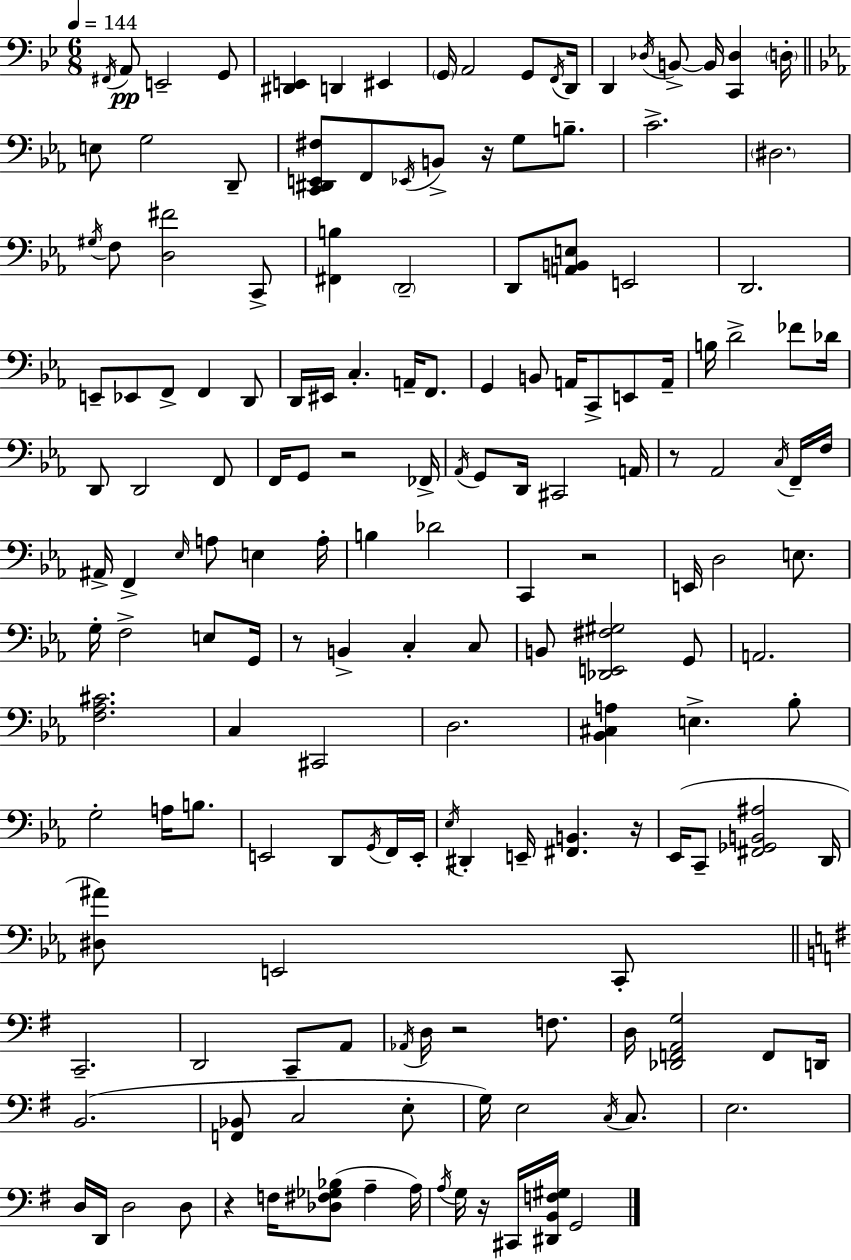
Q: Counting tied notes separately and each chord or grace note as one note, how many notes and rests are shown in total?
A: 165